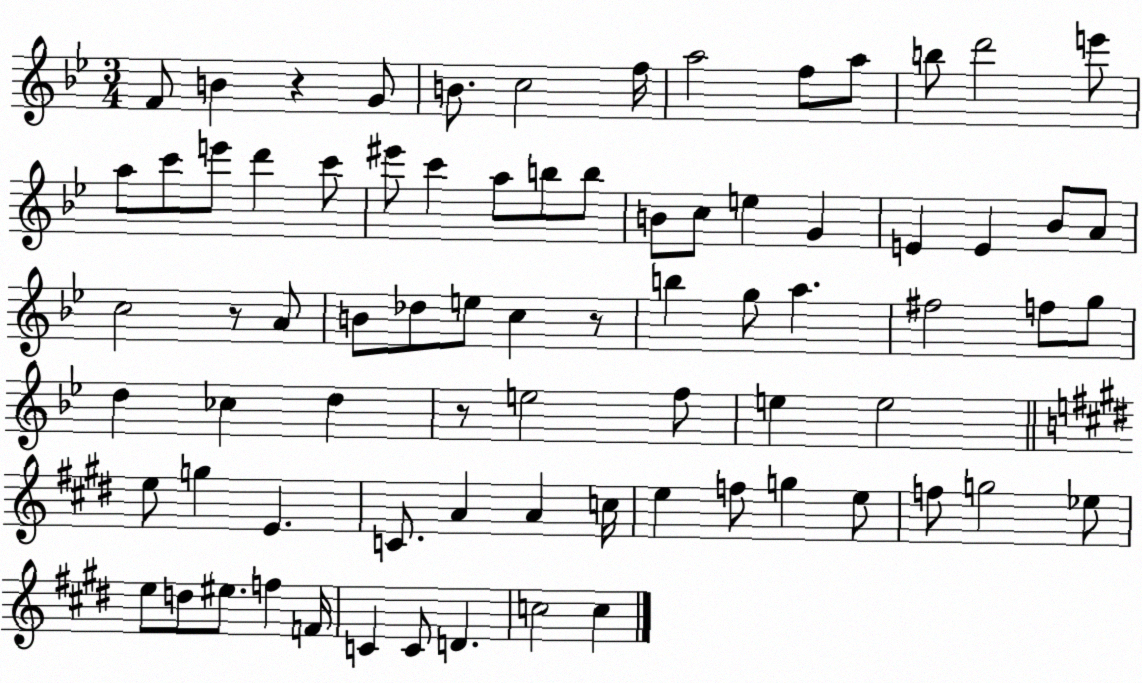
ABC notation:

X:1
T:
M:3/4
L:1/8
K:Bb
F =B2 z2 G | =B3/2 c4 f/2 | a4 f a | =b d'4 =e' |
a c' =e' d'2 c' | ^e' c'2 a =b =b | =B c =e2 G2 | =E2 =E2 B A |
c4 z A | =B _d =e c2 z | =b2 g a3 | ^f4 =f g |
d2 _c2 d2 | z =e4 f | =e2 =e4 ||
K:E
e =g2 E3 | =C3/2 A2 A2 =c/2 | e2 =f =g2 e | =f =g4 _e |
e =d ^e3/2 =f2 =F/2 | =C2 =C =D3 | =c4 =c2 |]